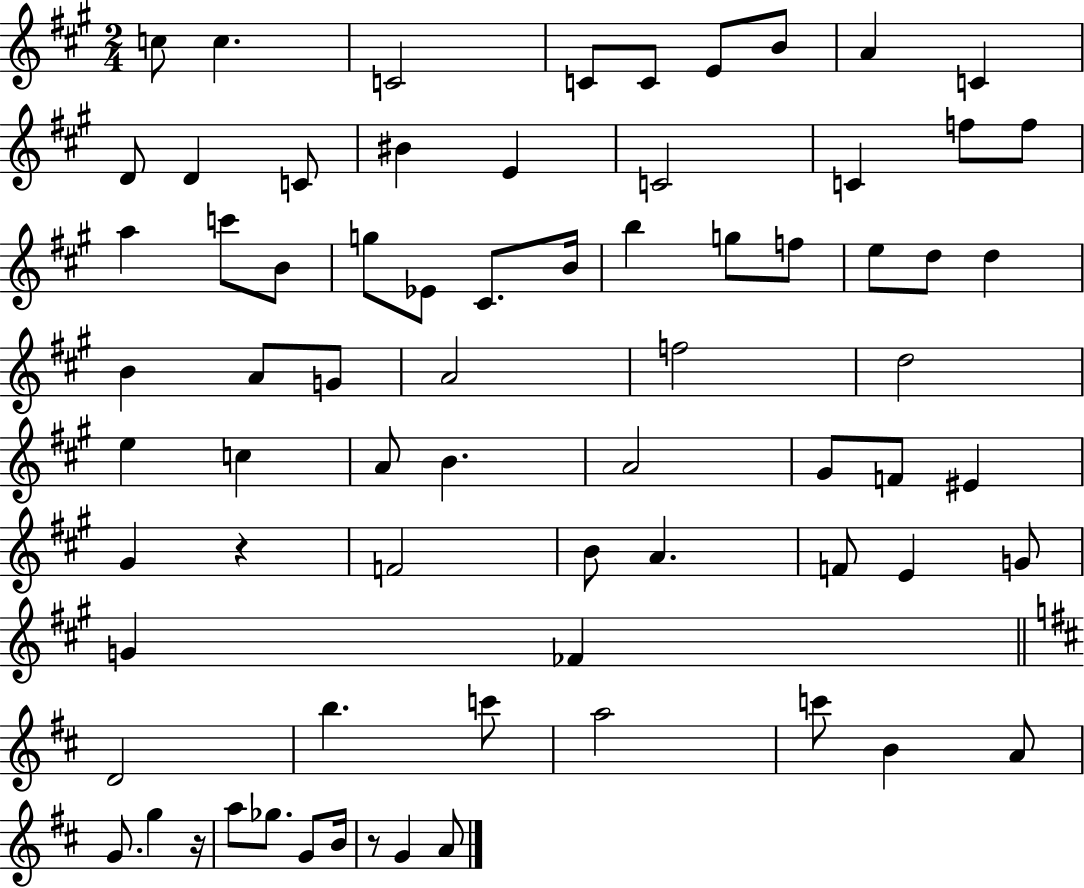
X:1
T:
M:2/4
L:1/8
K:A
=c =c3 | =C4 | =C =C E B | A2 =C2 |
D D2 =C | ^B2 E2 | =C4 | =C2 =f =f |
a2 =c' B | =g _E C3/2 B/2 | b2 =g =f | e d d2 |
B2 A =G | A4 | =f4 | d4 |
e2 =c2 | A B3 | A4 | G =F ^E2 |
G2 z2 | =F4 | B A3 | =F E2 =G |
=G2 _F2 ||
K:D
D4 | b3 =c' | a4 | =c' B2 A |
G3/2 g2 z/2 | a _g3/2 =G B/2 | z G2 A |]